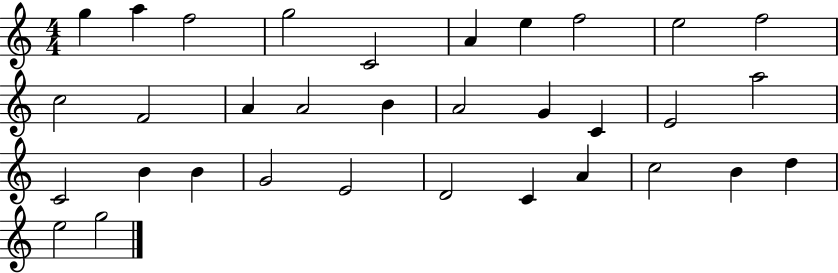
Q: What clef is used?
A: treble